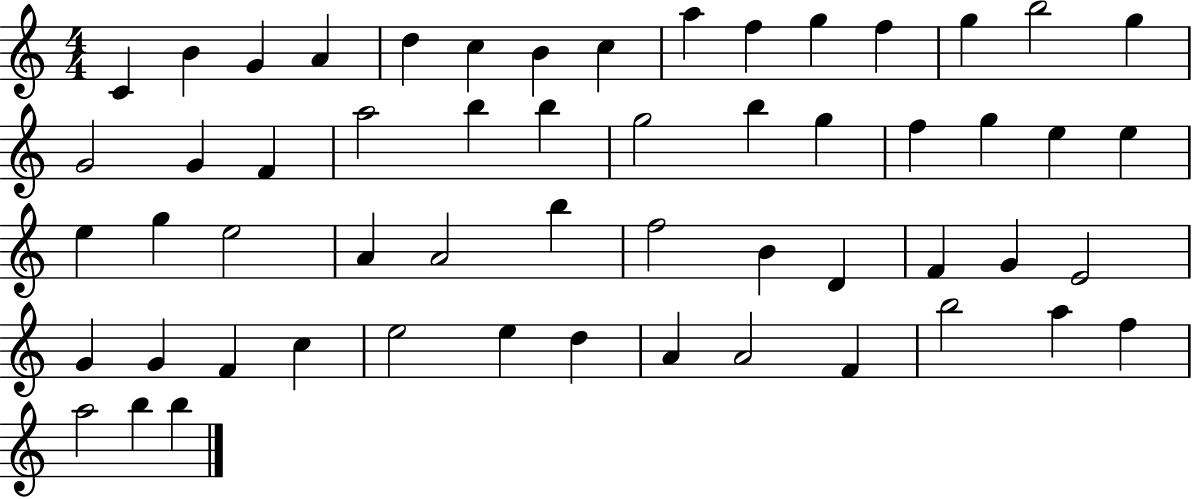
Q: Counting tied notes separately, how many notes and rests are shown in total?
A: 56